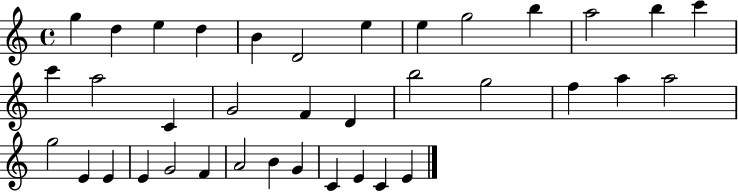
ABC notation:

X:1
T:
M:C
L:1/8
K:C
g2 d2 e2 d2 | B2 D4 e2 | e2 g4 b2 | a4 b2 c'2 |
c'2 a4 C2 | G4 F2 D2 | b4 g4 | f2 a2 a4 |
g4 E2 E2 | E2 G4 F2 | A4 B2 G2 | C2 E2 C2 E2 |]